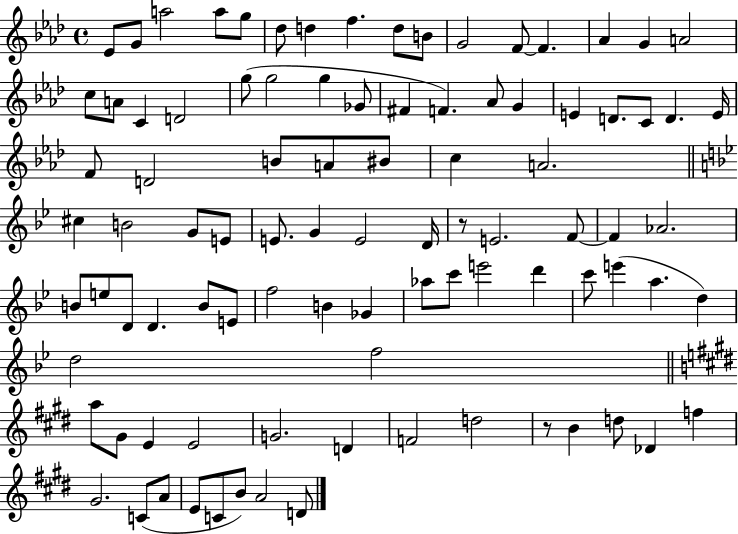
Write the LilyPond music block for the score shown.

{
  \clef treble
  \time 4/4
  \defaultTimeSignature
  \key aes \major
  ees'8 g'8 a''2 a''8 g''8 | des''8 d''4 f''4. d''8 b'8 | g'2 f'8~ f'4. | aes'4 g'4 a'2 | \break c''8 a'8 c'4 d'2 | g''8( g''2 g''4 ges'8 | fis'4 f'4.) aes'8 g'4 | e'4 d'8. c'8 d'4. e'16 | \break f'8 d'2 b'8 a'8 bis'8 | c''4 a'2. | \bar "||" \break \key bes \major cis''4 b'2 g'8 e'8 | e'8. g'4 e'2 d'16 | r8 e'2. f'8~ | f'4 aes'2. | \break b'8 e''8 d'8 d'4. b'8 e'8 | f''2 b'4 ges'4 | aes''8 c'''8 e'''2 d'''4 | c'''8 e'''4( a''4. d''4) | \break d''2 f''2 | \bar "||" \break \key e \major a''8 gis'8 e'4 e'2 | g'2. d'4 | f'2 d''2 | r8 b'4 d''8 des'4 f''4 | \break gis'2. c'8( a'8 | e'8 c'8 b'8) a'2 d'8 | \bar "|."
}